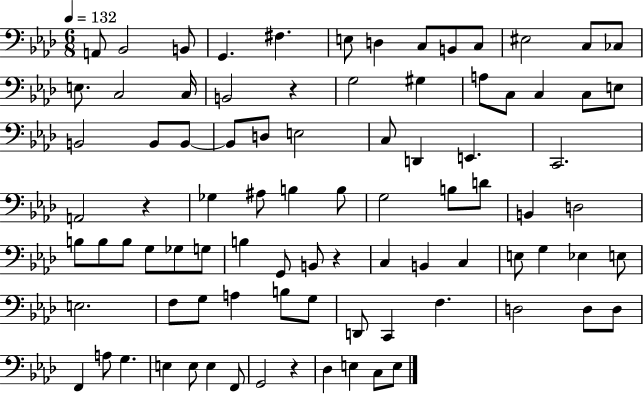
X:1
T:
M:6/8
L:1/8
Q:1/4=132
K:Ab clef=bass
=A,, B,,4 =B,, | G,,3 ^F,3 | =E, =D,2 C, =B,, C, | ^E,4 C, _C, |
=E,3/2 C,4 C,/2 | =B,,4 z2 | G,4 ^G,2 | =A, C, C,2 C, =E, |
=B,,4 =B,, =B,,- | =B,, =D, =E,4 | C, =D,,2 =E,,3 | C,,6 |
=A,,4 z2 | _G,2 ^A, =B,2 =B, | G,4 =B, =D | =B,,2 =D,4 |
=B, =B, =B, G, _G, =G, | =B,2 G,, =B,, z2 | C,2 =B,,2 C,2 | =E, G,2 _E,2 =E, |
=E,6 | F, G, =A,2 =B, G, | =D,, C,,2 F,3 | =D,4 =D, =D, |
F,,2 =A, G,3 | =E,2 =E, =E,2 F,, | G,,4 z2 | D,2 =E,2 C, =E, |]